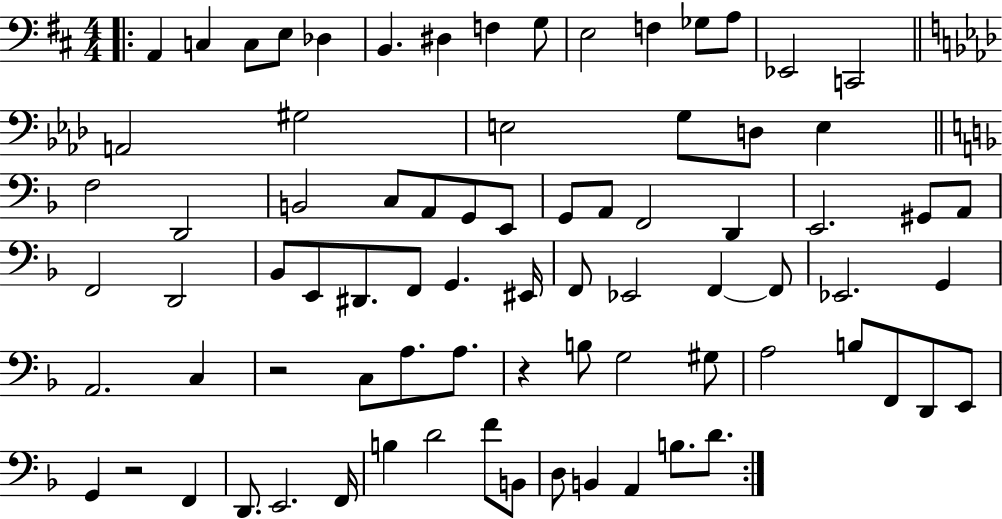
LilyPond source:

{
  \clef bass
  \numericTimeSignature
  \time 4/4
  \key d \major
  \repeat volta 2 { \bar ".|:" a,4 c4 c8 e8 des4 | b,4. dis4 f4 g8 | e2 f4 ges8 a8 | ees,2 c,2 | \break \bar "||" \break \key aes \major a,2 gis2 | e2 g8 d8 e4 | \bar "||" \break \key f \major f2 d,2 | b,2 c8 a,8 g,8 e,8 | g,8 a,8 f,2 d,4 | e,2. gis,8 a,8 | \break f,2 d,2 | bes,8 e,8 dis,8. f,8 g,4. eis,16 | f,8 ees,2 f,4~ f,8 | ees,2. g,4 | \break a,2. c4 | r2 c8 a8. a8. | r4 b8 g2 gis8 | a2 b8 f,8 d,8 e,8 | \break g,4 r2 f,4 | d,8. e,2. f,16 | b4 d'2 f'8 b,8 | d8 b,4 a,4 b8. d'8. | \break }
}